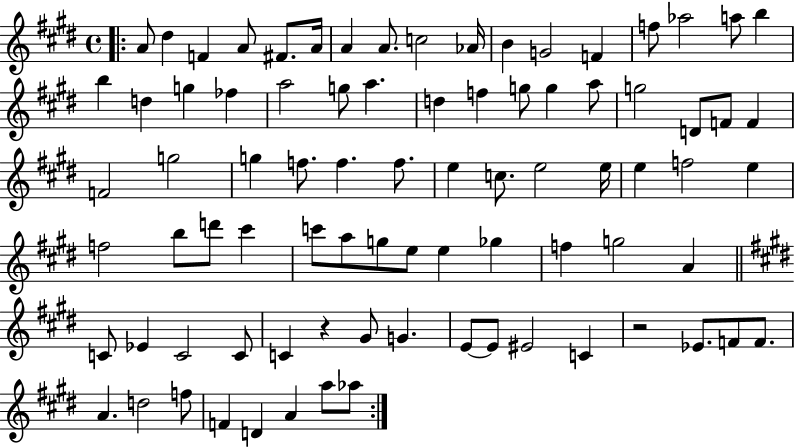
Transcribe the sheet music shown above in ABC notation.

X:1
T:
M:C
L:1/8
K:E
|: A d2 =F2 A ^F3/2 A/2 | A2 A3/2 =c4 _A/2 | B2 =G4 =F2 | =f _a4 =a b2 |
b2 =d2 =g2 _f2 | a4 =g a3 | =d2 =f2 =g =g2 a | =g4 =D =F =F2 |
=F4 =g4 | =g2 =f3/2 =f3 =f3/2 | e2 =c3/2 e4 e/2 | e2 =f4 e2 |
=f4 b =d' c'2 | =c' a =g e e2 _g2 | =f2 =g4 A2 ||
K:E
=C _E2 =C4 =C | =C2 z2 G =G3 | E- E ^E4 =C2 | z4 _E3/2 =F =F3/2 |
A3 =d4 =f | =F2 =D2 A2 a _a :|